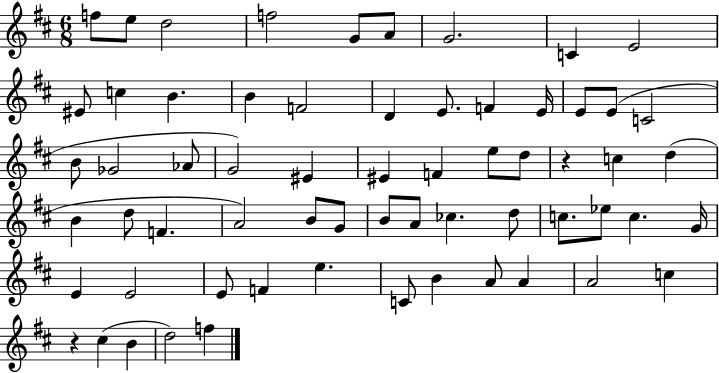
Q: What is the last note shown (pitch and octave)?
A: F5